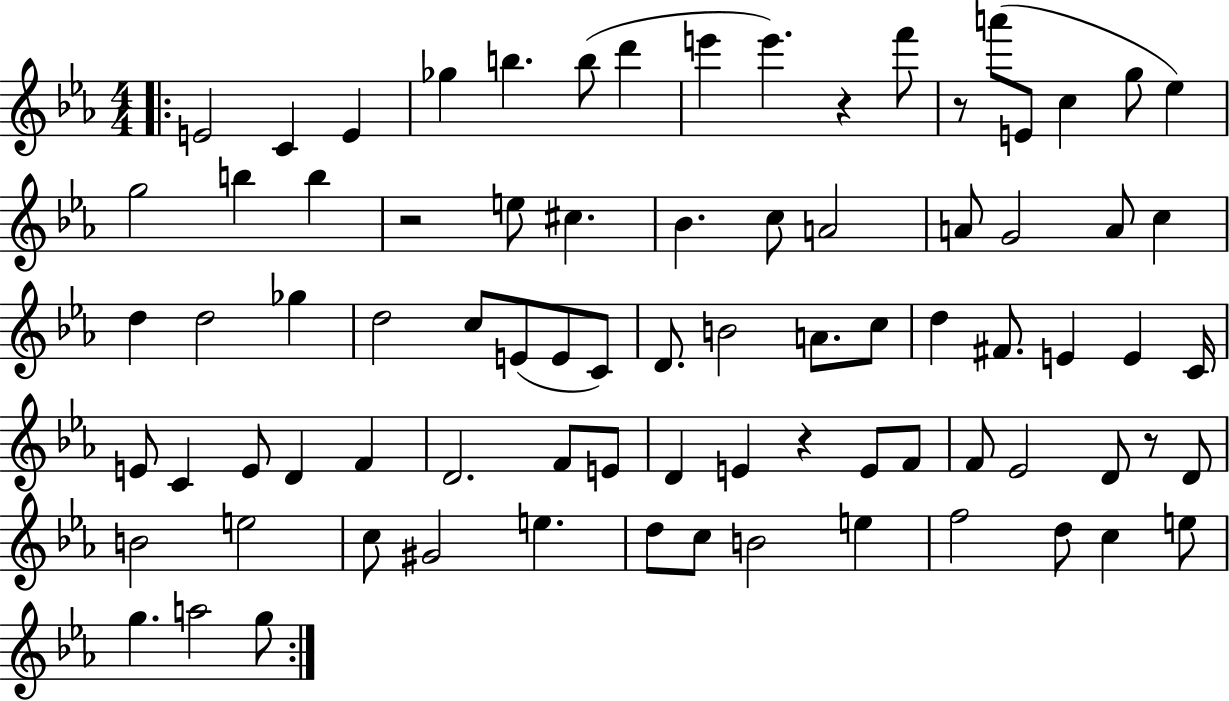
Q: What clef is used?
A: treble